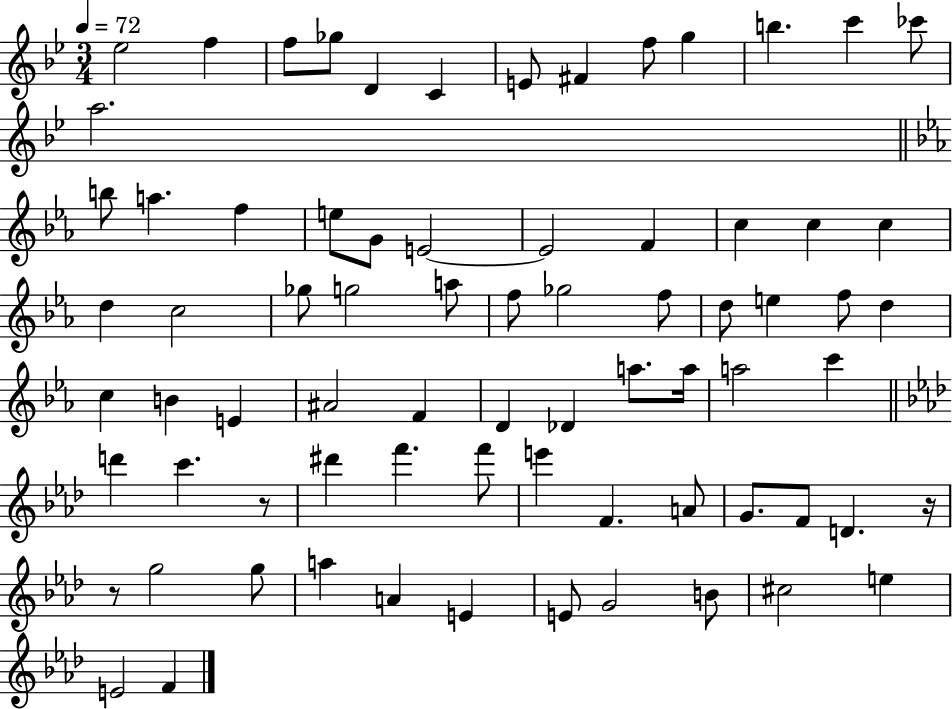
Eb5/h F5/q F5/e Gb5/e D4/q C4/q E4/e F#4/q F5/e G5/q B5/q. C6/q Cb6/e A5/h. B5/e A5/q. F5/q E5/e G4/e E4/h E4/h F4/q C5/q C5/q C5/q D5/q C5/h Gb5/e G5/h A5/e F5/e Gb5/h F5/e D5/e E5/q F5/e D5/q C5/q B4/q E4/q A#4/h F4/q D4/q Db4/q A5/e. A5/s A5/h C6/q D6/q C6/q. R/e D#6/q F6/q. F6/e E6/q F4/q. A4/e G4/e. F4/e D4/q. R/s R/e G5/h G5/e A5/q A4/q E4/q E4/e G4/h B4/e C#5/h E5/q E4/h F4/q